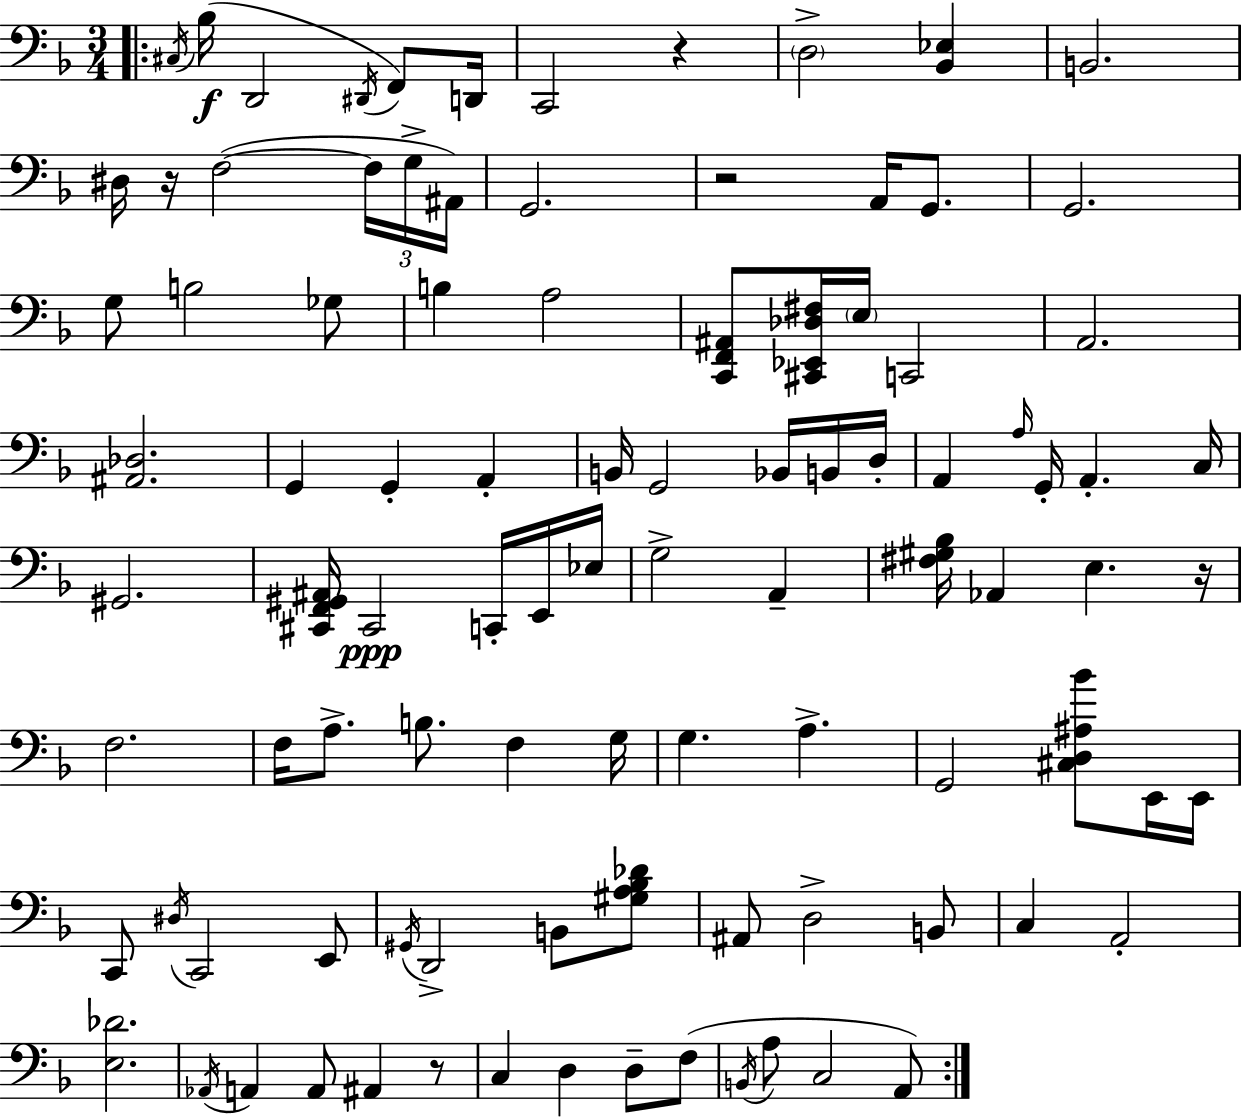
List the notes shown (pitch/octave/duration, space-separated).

{C#3/s} Bb3/s D2/h {D#2/s} F2/e D2/s C2/h R/q D3/h [Bb2,Eb3]/q B2/h. D#3/s R/s F3/h 3(F3/s G3/s A#2/s) G2/h. R/h A2/s G2/e. G2/h. G3/e B3/h Gb3/e B3/q A3/h [C2,F2,A#2]/e [C#2,Eb2,Db3,F#3]/s E3/s C2/h A2/h. [A#2,Db3]/h. G2/q G2/q A2/q B2/s G2/h Bb2/s B2/s D3/s A2/q {A3/s} G2/s A2/q. C3/s G#2/h. [C#2,F2,G#2,A#2]/s C#2/h C2/s E2/s Eb3/s G3/h A2/q [F#3,G#3,Bb3]/s Ab2/q E3/q. R/s F3/h. F3/s A3/e. B3/e. F3/q G3/s G3/q. A3/q. G2/h [C#3,D3,A#3,Bb4]/e E2/s E2/s C2/e {D#3/s} C2/h E2/e {G#2/s} D2/h B2/e [G#3,A3,Bb3,Db4]/e A#2/e D3/h B2/e C3/q A2/h [E3,Db4]/h. {Ab2/s} A2/q A2/e A#2/q R/e C3/q D3/q D3/e F3/e {B2/s} A3/e C3/h A2/e